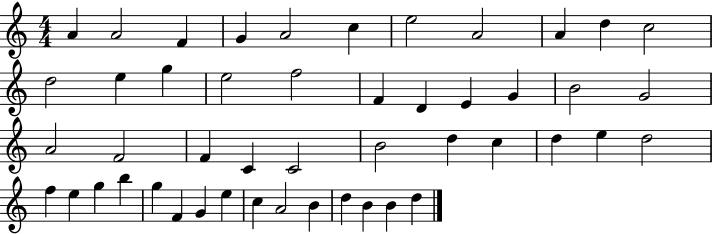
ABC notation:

X:1
T:
M:4/4
L:1/8
K:C
A2 A4 F2 | G2 A4 c2 | e4 A4 | A2 d2 c4 |
d4 e2 g2 | e4 f4 | F2 D2 E2 G2 | B4 G4 |
A4 F4 | F2 C2 C4 | B4 d2 c2 | d2 e2 d4 |
f2 e2 g2 b2 | g2 F2 G2 e2 | c2 A4 B2 | d2 B2 B2 d2 |]